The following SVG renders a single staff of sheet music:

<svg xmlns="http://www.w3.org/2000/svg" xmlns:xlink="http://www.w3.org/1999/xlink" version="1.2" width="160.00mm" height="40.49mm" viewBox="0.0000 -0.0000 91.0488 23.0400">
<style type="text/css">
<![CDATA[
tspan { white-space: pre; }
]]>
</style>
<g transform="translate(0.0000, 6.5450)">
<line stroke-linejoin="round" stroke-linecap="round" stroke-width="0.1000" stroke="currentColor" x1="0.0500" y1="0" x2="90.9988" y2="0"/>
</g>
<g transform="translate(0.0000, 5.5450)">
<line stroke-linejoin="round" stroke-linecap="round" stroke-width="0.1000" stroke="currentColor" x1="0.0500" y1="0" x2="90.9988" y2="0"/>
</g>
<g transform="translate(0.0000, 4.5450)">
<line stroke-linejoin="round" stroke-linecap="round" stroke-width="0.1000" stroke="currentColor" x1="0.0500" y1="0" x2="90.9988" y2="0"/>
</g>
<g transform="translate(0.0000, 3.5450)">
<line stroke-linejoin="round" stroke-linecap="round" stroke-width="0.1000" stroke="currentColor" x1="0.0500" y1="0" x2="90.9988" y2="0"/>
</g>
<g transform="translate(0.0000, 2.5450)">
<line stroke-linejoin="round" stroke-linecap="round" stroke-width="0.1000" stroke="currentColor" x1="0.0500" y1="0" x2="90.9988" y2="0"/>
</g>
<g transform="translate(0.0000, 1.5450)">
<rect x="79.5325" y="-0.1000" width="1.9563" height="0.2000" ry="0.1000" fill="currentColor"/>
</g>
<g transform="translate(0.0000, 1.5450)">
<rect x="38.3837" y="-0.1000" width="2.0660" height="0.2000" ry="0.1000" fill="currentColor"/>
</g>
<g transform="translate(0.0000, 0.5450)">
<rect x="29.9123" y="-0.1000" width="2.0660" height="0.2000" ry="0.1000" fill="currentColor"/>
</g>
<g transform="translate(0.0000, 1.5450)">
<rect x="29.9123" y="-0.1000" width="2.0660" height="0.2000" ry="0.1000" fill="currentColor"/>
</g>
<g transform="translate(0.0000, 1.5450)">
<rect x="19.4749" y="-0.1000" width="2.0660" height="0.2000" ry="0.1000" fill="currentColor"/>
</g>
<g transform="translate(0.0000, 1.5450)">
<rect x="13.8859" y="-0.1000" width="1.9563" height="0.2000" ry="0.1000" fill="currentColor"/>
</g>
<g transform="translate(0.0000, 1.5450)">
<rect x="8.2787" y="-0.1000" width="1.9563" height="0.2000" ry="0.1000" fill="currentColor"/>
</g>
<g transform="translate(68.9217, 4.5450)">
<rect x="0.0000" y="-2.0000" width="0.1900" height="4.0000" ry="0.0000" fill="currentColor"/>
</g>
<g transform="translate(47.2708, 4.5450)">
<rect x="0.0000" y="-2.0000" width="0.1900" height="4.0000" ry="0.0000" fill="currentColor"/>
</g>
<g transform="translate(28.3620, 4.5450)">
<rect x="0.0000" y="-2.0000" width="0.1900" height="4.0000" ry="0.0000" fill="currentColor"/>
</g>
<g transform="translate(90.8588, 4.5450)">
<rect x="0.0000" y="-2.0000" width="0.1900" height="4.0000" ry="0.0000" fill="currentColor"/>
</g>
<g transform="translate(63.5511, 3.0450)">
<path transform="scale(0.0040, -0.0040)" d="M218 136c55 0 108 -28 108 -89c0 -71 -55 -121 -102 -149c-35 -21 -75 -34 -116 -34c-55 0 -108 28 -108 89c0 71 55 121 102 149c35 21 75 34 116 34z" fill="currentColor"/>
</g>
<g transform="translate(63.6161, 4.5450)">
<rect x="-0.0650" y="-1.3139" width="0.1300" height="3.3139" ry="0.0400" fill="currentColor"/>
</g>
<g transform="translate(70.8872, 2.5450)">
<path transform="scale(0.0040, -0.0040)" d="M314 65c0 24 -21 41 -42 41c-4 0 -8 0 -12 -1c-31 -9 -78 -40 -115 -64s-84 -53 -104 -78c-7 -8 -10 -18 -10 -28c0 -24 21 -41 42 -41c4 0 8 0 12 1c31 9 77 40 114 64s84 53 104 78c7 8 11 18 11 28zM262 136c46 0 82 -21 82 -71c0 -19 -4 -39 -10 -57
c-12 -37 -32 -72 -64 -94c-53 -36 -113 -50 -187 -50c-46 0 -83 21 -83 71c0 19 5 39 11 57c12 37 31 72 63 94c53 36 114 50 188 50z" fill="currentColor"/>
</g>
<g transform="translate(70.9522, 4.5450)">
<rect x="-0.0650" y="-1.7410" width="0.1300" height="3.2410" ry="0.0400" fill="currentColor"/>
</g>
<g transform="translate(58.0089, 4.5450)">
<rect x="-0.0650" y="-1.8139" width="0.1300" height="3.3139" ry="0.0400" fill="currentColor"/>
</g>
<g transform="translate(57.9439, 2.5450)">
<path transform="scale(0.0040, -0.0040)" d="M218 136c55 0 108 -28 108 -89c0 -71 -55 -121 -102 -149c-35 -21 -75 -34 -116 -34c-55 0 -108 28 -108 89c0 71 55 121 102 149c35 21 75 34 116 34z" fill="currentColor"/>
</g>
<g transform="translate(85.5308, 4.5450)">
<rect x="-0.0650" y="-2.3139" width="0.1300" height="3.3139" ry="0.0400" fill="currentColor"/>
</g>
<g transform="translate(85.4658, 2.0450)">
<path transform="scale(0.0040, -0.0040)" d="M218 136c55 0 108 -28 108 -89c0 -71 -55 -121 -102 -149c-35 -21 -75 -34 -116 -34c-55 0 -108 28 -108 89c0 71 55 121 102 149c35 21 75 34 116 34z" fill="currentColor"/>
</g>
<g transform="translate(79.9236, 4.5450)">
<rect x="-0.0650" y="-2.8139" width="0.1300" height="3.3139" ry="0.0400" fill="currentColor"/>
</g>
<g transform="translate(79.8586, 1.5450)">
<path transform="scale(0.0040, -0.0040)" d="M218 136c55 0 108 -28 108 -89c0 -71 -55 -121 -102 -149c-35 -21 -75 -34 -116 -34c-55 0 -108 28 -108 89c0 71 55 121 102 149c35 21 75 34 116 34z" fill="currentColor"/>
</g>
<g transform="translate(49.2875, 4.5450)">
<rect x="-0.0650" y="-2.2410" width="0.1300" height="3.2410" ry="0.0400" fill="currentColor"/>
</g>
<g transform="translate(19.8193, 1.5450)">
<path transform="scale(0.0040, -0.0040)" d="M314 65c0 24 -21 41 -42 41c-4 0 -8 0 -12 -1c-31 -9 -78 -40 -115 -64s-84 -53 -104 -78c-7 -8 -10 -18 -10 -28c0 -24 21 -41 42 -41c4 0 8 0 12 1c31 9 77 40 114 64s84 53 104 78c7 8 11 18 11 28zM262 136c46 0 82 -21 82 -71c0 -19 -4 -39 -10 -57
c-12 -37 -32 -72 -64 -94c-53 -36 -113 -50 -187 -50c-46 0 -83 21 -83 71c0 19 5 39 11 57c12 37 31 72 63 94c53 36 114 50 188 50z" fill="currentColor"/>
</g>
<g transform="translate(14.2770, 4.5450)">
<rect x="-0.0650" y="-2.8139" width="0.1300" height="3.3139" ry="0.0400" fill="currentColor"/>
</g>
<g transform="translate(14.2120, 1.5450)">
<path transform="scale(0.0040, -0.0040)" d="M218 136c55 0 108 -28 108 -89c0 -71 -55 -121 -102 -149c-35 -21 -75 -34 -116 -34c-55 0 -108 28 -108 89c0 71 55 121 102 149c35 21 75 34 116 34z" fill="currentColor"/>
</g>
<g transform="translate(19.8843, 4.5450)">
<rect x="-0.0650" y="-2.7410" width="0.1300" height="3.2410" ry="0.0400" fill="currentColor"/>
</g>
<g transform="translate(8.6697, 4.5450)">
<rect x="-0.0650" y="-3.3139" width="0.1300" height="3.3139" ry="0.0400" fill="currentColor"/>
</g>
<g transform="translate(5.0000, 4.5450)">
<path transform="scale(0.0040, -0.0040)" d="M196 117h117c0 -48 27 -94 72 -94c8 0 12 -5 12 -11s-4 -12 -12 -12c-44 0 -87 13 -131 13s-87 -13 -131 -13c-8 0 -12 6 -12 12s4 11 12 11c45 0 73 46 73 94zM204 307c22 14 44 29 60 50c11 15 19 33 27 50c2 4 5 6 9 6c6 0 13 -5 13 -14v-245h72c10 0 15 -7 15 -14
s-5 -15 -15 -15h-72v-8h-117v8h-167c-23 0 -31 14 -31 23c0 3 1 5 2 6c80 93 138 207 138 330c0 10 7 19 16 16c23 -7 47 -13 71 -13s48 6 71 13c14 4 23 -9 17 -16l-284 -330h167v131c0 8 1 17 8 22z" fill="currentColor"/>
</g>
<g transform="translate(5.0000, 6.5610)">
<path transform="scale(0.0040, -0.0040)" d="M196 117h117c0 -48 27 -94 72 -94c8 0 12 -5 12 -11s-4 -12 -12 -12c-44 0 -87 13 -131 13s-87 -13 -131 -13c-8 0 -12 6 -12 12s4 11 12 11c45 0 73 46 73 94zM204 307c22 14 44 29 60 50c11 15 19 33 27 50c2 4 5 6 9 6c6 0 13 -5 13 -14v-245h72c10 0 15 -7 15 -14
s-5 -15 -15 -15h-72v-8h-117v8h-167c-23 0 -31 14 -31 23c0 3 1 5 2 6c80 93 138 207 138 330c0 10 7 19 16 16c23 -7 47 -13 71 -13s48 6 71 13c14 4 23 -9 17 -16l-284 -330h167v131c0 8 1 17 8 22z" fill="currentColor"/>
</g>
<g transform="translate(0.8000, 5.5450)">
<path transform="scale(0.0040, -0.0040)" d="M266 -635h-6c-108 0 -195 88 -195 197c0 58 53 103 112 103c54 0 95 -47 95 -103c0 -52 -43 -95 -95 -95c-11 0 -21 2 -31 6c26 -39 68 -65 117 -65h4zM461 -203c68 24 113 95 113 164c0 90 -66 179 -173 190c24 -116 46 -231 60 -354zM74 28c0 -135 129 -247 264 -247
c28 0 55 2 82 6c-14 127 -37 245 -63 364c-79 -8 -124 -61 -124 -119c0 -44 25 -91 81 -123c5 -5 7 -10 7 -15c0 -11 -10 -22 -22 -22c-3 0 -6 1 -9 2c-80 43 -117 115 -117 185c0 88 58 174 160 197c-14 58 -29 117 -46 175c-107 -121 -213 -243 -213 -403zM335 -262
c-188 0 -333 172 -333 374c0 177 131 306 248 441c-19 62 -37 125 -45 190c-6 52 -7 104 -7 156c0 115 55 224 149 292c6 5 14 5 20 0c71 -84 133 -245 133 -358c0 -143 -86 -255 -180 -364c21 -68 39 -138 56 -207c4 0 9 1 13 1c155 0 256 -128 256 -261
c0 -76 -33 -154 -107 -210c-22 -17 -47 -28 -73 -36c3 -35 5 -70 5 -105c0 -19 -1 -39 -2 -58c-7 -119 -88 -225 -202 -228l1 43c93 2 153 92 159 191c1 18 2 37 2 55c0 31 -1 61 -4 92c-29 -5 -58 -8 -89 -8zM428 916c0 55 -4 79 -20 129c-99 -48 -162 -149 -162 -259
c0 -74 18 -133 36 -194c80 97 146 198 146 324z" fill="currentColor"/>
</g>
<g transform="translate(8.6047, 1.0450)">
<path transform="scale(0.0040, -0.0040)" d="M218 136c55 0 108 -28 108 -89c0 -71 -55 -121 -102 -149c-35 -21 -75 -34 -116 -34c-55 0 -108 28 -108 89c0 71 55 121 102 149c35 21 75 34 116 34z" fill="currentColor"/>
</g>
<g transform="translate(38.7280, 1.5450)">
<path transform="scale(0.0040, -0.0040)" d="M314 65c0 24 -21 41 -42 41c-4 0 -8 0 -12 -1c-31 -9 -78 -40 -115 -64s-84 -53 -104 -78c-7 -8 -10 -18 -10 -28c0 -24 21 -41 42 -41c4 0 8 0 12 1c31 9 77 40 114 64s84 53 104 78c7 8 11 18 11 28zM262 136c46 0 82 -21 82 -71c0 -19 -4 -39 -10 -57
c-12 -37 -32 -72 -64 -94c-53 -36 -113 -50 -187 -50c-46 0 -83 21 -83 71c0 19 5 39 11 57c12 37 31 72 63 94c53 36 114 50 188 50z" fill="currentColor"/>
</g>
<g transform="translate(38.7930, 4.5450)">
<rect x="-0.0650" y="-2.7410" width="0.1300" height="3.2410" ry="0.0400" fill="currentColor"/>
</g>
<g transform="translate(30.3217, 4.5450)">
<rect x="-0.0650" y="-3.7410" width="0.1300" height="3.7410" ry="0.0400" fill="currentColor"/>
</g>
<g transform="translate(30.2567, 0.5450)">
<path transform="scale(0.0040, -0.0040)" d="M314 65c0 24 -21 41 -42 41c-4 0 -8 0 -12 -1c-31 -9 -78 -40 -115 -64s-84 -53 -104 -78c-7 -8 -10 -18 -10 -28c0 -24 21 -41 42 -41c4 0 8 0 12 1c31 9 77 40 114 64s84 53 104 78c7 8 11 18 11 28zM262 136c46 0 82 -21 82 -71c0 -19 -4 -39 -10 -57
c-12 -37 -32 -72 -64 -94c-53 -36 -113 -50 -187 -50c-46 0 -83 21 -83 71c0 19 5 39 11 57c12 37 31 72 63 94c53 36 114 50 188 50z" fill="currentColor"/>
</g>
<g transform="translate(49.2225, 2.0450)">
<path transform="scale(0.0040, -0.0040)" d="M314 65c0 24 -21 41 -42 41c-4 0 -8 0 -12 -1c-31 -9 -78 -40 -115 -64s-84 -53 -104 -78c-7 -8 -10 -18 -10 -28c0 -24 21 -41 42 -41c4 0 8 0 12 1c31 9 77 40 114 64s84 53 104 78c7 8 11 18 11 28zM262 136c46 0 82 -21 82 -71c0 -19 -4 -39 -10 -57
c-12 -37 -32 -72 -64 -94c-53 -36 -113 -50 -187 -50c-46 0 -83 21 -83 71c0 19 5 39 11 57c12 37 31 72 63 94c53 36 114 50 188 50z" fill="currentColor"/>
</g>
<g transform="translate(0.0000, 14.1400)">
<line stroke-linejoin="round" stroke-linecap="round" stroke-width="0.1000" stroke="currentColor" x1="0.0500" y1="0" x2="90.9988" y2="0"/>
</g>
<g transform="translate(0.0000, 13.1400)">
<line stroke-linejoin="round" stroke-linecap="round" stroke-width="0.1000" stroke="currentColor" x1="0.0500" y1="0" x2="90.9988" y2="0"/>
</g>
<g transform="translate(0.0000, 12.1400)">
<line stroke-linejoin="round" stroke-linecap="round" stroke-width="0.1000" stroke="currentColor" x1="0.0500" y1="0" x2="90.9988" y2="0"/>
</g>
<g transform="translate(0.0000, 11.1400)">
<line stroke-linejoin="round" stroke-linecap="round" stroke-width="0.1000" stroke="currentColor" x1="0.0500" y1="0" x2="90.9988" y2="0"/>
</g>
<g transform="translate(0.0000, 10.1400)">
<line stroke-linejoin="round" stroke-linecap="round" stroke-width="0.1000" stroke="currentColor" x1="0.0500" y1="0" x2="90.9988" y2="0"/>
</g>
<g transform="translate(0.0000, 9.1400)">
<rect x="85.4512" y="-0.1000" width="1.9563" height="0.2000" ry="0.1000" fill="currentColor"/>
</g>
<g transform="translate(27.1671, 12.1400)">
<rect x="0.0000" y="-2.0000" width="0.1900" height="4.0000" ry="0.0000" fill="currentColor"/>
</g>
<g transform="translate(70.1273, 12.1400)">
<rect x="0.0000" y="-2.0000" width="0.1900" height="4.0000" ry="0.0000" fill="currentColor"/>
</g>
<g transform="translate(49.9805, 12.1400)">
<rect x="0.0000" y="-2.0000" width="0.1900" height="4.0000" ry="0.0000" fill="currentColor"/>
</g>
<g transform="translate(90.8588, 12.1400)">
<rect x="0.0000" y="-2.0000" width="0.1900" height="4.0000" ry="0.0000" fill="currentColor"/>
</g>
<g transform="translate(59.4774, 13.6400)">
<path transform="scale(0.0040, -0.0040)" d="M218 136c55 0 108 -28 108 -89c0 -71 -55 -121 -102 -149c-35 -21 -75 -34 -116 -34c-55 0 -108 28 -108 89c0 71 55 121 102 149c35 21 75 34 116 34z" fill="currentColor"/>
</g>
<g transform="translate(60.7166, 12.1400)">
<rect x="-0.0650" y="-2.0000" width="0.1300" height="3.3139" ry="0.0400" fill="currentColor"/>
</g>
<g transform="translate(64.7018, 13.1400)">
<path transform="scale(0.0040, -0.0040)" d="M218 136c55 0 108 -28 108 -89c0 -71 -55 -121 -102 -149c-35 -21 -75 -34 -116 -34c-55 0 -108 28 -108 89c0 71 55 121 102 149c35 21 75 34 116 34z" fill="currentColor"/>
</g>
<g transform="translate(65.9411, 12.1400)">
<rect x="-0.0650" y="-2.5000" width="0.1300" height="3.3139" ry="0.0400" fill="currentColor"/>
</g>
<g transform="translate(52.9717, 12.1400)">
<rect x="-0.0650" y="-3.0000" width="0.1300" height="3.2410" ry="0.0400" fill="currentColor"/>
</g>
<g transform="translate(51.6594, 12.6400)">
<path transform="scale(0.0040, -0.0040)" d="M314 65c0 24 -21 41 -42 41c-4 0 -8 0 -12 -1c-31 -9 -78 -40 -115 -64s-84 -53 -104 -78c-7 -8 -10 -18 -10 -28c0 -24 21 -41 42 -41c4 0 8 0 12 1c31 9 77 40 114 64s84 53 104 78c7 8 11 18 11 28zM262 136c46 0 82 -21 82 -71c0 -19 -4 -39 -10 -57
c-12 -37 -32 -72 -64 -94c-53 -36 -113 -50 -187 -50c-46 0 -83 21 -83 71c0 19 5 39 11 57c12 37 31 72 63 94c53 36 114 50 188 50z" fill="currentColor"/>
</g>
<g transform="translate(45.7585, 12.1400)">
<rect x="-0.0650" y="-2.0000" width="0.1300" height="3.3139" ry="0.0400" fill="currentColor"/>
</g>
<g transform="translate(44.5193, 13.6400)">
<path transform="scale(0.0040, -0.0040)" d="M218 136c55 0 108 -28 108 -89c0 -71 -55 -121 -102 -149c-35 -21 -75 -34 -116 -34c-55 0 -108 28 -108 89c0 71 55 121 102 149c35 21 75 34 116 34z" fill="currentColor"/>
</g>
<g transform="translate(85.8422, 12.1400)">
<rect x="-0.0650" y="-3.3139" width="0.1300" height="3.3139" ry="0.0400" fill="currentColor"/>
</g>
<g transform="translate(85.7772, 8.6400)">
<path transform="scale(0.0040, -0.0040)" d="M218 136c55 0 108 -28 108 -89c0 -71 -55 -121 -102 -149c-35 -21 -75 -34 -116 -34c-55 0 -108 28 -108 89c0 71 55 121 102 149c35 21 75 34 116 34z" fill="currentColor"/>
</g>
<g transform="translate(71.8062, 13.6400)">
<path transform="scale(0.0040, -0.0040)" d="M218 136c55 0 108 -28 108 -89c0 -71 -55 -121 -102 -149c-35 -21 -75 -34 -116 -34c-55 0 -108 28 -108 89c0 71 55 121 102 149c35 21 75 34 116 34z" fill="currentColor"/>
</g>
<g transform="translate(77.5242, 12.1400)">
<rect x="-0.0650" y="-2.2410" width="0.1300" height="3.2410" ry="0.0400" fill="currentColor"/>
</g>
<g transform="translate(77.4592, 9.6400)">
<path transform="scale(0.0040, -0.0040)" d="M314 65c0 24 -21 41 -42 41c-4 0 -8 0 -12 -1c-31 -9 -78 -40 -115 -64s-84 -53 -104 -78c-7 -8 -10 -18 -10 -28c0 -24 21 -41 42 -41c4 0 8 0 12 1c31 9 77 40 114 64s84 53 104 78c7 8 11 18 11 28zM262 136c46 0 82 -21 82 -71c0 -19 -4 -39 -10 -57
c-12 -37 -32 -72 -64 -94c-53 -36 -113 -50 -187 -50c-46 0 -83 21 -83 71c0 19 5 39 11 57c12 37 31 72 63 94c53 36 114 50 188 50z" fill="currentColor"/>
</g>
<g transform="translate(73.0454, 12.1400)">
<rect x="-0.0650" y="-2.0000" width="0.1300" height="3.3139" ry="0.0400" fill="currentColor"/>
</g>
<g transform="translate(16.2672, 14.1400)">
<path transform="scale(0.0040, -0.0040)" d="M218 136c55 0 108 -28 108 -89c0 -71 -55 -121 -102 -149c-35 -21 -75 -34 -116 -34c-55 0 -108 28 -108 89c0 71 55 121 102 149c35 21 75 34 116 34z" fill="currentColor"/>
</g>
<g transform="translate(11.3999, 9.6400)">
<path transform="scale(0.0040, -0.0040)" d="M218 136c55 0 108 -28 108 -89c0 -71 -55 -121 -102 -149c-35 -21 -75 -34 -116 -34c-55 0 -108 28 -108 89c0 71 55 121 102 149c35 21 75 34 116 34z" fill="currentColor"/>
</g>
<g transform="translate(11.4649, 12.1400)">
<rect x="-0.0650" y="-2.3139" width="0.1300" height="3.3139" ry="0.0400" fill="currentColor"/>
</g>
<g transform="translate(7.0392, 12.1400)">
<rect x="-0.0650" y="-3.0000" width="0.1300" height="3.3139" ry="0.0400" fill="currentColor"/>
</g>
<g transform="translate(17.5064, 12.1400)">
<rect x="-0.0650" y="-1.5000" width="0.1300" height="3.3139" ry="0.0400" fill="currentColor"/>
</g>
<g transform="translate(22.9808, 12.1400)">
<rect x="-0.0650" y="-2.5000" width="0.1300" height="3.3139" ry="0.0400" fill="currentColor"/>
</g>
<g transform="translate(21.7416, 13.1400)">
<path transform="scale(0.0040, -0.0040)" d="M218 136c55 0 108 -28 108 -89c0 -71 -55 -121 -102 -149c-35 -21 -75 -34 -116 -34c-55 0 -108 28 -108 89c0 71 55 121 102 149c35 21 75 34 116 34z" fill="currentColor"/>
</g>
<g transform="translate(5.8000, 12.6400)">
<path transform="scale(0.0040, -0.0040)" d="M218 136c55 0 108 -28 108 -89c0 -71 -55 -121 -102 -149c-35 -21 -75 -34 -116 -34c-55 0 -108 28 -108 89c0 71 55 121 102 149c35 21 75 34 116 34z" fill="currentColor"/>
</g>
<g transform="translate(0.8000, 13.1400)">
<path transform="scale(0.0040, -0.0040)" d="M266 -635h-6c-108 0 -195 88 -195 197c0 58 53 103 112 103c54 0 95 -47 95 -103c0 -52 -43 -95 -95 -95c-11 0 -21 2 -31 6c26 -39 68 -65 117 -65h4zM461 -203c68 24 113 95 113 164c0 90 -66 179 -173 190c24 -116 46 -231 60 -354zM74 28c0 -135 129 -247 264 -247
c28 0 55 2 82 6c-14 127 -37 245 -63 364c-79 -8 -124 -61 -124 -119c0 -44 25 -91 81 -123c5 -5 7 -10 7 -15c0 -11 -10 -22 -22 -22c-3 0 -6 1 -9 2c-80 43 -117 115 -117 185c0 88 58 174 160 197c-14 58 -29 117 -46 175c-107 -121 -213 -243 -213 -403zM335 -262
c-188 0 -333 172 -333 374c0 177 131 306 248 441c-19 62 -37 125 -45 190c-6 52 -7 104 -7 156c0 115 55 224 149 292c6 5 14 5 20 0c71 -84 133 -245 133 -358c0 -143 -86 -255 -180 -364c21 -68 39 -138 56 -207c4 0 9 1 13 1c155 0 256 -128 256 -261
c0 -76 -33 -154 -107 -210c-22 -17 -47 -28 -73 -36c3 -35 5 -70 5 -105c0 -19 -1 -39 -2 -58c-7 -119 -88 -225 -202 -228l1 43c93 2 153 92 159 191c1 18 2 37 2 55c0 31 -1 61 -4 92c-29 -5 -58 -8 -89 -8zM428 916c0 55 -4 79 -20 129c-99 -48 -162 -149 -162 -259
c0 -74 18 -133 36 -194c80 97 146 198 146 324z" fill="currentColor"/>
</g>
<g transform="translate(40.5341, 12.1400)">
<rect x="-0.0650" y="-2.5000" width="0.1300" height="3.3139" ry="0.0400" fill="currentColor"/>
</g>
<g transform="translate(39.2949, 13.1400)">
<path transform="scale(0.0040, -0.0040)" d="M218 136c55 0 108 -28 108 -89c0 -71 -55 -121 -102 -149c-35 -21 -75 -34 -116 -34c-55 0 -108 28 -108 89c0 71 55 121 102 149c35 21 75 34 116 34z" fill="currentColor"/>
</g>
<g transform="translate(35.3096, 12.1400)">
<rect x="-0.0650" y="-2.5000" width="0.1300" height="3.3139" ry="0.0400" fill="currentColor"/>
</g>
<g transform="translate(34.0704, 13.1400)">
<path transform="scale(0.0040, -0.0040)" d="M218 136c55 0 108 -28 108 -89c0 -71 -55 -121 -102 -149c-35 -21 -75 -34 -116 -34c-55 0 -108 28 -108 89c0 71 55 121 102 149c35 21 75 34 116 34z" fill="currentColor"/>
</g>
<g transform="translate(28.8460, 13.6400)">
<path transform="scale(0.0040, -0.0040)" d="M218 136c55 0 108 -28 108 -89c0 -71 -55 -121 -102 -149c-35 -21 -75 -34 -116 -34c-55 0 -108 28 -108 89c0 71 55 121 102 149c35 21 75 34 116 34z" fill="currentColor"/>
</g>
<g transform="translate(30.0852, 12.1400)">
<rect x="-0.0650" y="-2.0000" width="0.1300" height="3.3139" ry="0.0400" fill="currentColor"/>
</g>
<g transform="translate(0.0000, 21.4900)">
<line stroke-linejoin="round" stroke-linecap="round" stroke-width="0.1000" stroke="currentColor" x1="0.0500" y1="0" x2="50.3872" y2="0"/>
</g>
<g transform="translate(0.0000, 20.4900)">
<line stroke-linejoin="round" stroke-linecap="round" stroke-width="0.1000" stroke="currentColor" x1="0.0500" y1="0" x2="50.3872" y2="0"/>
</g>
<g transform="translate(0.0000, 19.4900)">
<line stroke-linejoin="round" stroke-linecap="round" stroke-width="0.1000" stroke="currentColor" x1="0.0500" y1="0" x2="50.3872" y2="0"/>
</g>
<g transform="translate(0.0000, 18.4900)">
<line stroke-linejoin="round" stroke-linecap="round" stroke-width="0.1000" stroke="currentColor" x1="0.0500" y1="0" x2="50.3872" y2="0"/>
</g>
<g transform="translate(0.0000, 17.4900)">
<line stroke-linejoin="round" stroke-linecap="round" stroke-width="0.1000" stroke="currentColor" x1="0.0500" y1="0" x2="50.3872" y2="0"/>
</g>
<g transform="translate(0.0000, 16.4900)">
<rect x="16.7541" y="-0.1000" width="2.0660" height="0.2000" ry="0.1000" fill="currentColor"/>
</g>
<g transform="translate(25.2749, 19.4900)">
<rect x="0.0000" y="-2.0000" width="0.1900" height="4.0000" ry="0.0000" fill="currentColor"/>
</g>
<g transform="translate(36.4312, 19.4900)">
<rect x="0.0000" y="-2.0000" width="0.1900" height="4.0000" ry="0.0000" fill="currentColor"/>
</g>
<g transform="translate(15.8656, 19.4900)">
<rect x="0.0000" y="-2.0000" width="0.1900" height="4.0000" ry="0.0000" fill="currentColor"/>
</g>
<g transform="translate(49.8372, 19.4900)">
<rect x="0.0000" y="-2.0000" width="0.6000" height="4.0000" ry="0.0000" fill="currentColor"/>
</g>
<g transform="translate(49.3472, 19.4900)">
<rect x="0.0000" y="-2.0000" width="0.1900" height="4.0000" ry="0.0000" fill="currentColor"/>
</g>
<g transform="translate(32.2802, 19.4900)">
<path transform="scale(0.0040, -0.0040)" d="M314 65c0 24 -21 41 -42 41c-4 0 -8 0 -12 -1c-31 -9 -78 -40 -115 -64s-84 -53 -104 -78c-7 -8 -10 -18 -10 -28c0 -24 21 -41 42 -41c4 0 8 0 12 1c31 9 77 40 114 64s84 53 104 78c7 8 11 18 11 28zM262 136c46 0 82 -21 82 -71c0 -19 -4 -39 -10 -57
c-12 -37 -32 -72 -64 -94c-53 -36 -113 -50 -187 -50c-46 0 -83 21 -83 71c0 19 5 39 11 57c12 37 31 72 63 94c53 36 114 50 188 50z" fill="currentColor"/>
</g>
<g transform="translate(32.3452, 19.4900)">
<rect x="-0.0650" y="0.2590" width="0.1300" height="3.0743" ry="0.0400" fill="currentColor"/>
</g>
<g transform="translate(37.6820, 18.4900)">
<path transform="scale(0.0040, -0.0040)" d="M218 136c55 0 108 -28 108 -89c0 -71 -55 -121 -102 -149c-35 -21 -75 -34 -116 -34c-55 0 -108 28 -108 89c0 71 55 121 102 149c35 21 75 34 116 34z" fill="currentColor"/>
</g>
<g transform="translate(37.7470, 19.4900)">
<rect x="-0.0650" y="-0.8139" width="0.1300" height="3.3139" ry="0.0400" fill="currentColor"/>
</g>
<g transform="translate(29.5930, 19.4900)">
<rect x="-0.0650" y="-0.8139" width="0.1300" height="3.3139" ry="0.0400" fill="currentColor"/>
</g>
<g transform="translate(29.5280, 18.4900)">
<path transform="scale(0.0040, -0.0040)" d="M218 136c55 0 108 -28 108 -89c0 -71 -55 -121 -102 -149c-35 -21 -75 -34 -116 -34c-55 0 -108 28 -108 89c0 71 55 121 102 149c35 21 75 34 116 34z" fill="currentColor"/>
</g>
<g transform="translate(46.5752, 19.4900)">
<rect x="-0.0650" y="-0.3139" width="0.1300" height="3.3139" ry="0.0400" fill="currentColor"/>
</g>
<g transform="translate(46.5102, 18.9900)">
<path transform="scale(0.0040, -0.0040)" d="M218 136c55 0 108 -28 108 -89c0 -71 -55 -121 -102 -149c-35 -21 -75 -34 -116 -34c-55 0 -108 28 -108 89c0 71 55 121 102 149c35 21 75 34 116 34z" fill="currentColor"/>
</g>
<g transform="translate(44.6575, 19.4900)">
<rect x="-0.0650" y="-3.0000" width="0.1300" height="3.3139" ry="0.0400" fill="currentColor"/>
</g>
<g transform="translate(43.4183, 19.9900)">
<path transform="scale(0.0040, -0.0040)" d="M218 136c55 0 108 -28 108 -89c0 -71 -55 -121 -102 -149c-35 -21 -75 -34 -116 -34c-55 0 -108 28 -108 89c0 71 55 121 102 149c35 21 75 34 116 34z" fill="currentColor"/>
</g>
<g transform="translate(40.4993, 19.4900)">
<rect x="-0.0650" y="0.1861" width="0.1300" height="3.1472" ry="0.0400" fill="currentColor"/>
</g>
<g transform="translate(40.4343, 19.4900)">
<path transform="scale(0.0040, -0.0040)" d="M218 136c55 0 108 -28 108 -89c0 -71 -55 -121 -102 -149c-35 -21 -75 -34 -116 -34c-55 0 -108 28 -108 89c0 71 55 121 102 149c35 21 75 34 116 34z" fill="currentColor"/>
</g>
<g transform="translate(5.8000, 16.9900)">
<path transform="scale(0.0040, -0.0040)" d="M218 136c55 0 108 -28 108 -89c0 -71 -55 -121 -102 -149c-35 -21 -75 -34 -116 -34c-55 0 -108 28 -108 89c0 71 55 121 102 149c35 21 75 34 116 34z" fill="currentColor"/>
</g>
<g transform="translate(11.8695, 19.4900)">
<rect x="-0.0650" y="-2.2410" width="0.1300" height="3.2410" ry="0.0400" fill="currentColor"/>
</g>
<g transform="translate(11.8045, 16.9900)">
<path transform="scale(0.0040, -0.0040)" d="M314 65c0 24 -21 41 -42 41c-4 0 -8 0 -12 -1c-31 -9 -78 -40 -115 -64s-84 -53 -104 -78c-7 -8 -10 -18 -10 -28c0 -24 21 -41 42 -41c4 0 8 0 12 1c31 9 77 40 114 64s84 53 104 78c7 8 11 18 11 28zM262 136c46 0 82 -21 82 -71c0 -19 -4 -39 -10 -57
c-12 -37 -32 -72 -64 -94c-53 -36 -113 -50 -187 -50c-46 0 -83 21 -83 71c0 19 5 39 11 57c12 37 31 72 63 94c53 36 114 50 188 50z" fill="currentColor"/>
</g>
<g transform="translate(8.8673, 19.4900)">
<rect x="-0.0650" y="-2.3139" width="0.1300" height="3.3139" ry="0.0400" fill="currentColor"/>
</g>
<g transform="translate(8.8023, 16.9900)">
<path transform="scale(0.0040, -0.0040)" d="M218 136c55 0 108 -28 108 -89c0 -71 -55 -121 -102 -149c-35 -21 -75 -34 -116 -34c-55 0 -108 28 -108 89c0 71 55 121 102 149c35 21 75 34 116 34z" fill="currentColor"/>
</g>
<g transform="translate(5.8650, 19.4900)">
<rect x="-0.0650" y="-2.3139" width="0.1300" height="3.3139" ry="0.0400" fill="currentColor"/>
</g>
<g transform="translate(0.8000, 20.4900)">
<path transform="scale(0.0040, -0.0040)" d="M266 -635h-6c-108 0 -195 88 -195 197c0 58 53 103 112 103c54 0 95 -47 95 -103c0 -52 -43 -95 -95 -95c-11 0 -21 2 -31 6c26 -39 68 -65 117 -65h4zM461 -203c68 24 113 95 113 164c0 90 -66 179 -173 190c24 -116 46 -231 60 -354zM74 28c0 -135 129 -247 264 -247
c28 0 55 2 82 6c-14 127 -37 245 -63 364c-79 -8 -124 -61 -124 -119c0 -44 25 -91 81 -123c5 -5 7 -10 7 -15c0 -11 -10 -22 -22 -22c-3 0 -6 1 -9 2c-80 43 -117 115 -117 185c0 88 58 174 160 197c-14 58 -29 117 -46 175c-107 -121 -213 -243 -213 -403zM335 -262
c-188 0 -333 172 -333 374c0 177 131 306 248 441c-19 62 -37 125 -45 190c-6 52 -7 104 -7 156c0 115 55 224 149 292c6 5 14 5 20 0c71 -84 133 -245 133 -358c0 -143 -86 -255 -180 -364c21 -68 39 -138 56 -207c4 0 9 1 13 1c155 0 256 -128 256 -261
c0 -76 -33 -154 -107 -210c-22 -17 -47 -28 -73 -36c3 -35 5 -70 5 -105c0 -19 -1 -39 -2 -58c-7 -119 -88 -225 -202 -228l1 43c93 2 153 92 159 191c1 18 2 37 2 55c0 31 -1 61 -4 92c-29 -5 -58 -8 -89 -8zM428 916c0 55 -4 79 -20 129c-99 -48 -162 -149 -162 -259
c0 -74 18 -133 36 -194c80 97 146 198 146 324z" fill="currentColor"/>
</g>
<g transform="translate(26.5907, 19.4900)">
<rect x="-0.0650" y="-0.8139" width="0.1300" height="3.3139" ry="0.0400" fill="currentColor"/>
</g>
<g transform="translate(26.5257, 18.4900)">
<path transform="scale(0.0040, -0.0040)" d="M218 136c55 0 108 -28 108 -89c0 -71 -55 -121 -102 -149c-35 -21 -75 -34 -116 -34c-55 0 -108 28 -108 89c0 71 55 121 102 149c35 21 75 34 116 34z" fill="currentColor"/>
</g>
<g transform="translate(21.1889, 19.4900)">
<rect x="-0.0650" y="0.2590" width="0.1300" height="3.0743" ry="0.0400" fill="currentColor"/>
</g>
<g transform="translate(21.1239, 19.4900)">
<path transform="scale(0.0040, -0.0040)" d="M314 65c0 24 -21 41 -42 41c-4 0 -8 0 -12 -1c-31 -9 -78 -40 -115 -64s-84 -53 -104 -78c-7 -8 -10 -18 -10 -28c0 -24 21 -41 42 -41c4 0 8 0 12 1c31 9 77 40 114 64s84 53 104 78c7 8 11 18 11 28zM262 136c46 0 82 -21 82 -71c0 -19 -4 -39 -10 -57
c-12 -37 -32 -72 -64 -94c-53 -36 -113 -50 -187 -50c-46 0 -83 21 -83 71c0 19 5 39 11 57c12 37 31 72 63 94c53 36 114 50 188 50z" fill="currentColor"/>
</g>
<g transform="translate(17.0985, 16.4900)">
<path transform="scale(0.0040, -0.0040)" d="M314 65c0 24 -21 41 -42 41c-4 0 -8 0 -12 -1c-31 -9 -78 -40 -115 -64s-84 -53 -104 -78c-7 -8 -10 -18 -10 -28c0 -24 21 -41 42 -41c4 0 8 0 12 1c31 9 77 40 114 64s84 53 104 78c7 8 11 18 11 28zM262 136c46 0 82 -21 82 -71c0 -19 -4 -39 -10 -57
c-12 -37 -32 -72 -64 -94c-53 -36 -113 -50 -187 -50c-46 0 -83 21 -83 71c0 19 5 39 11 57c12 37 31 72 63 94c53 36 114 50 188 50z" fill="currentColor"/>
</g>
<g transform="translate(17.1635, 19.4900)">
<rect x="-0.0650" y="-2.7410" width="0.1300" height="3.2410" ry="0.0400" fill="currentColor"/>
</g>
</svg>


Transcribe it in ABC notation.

X:1
T:
M:4/4
L:1/8
K:C
b2 a2 a4 | c'4 a4 | g4 f2 e2 | f4 a2 g2 |
A2 g2 E2 G2 | F2 G2 G2 F2 | A4 F2 G2 | F2 g4 b2 |
g2 g2 g4 | a4 B4 | d2 d2 B4 | d2 B2 A2 c2 |]